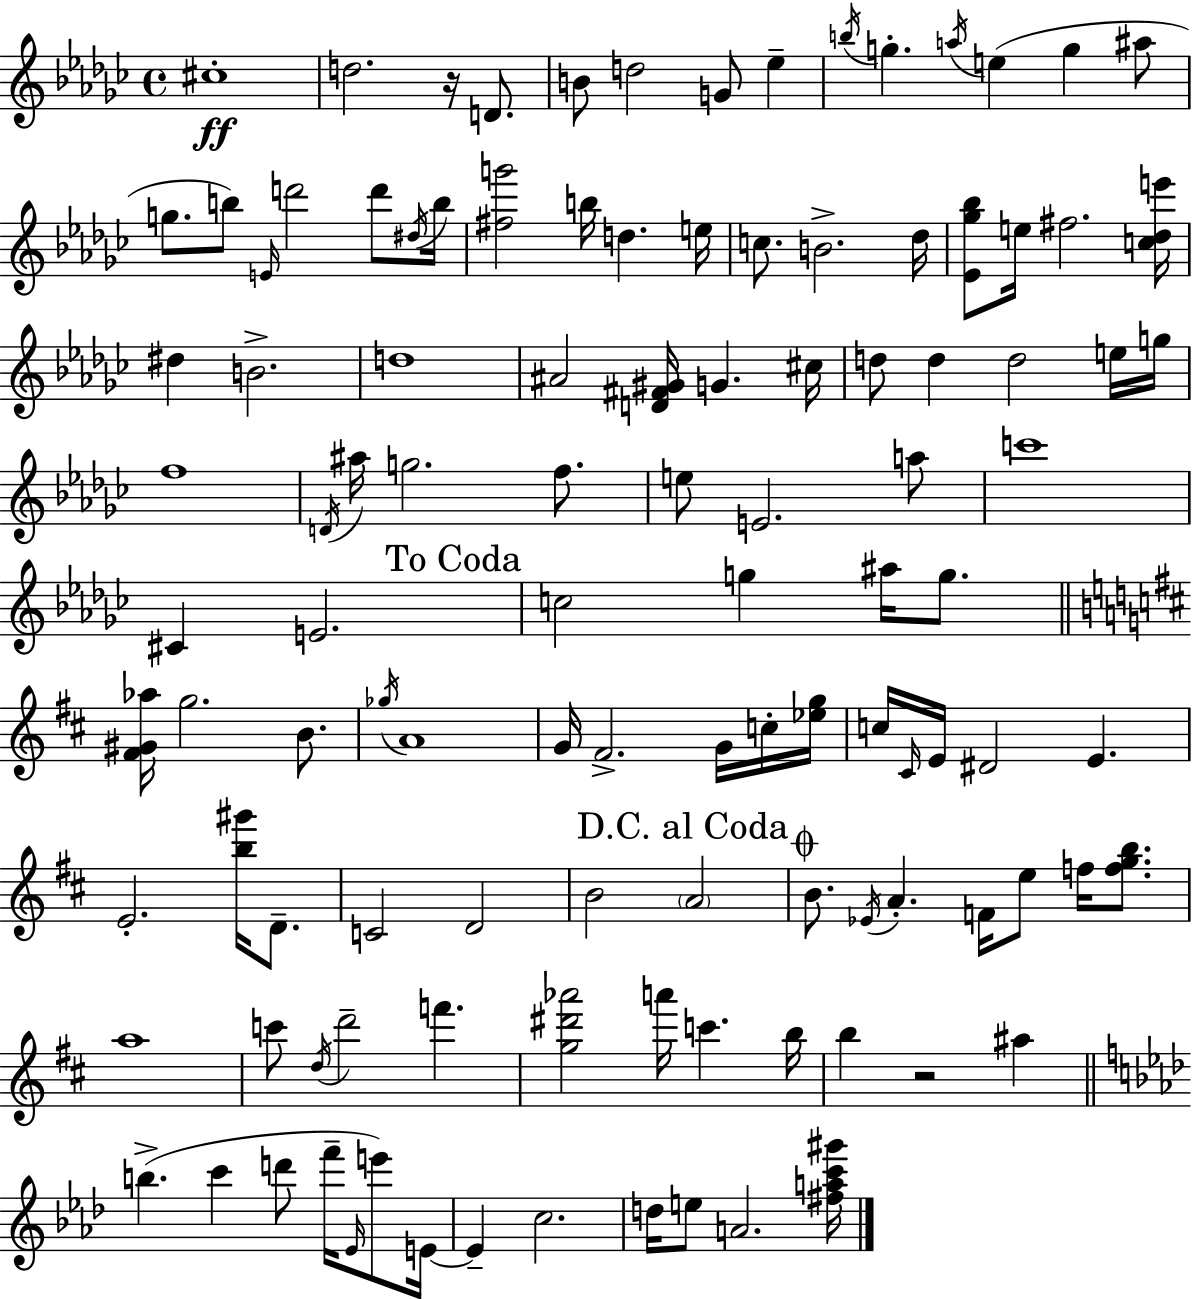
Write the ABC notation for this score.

X:1
T:
M:C
L:1/8
K:Ebm
!ff!.^c8 | =d6 z/2 =D3/2 | =B =d4 =G !tenuto!e2 | {/=b/2} .=g3 {/=a/2} (=e2 =g2 ^a |
=g3/2 =b) {=E/2} =d'4 =d' {/^d/2} =b/2 | [^f=g']4 =b/2 =d3 =e/2 | =c3/2 !accent!=B6 d/2 | [Egb] =e/2 ^f6 [=cd=e']/2 |
^d2 !accent!=B6 | =d8 | ^A4 [=D^F^G]/2 =G3 ^c/2 | =d =d2 =d4 =e/2 =g/2 |
f8 | {/=D/2} ^a/2 =g6 f3/2 | =e =E6 =a | =c'8 |
^C2 =E6 "^To Coda"| =c4 =g2 ^a/2 =g3/2 ||
K:Bm
[F^G_a]/2 =g6 B3/2 | {/_g/2} A8 | G/2 !accent!F6 G/2 .=c/2 [_eg]/2 | =c/2 {^C/2} E/2 ^D4 E3 |
.E6 [b^g']/2 !tenuto!D3/2 | =C4 D4 | B4 A4 "^D.C. al Coda"| !coda!B3/2 {/_E/2} .A3 =F/2 =e =f/2 [=fgb]3/2 |
a8 | =c' {/d/2} !tenuto!d'4 =f'3 | [g^d'_a']4 =a'/2 =c'3 b/2 | b2 z4 ^a2 ||
K:Ab
(!accent!=b3 c'2 =d' !tenuto!f'/2 {E/2} =e') =E/2- | !tenuto!=E2 c6 | =d/2 =e =A6 [^f=ac'^g']/2 |]